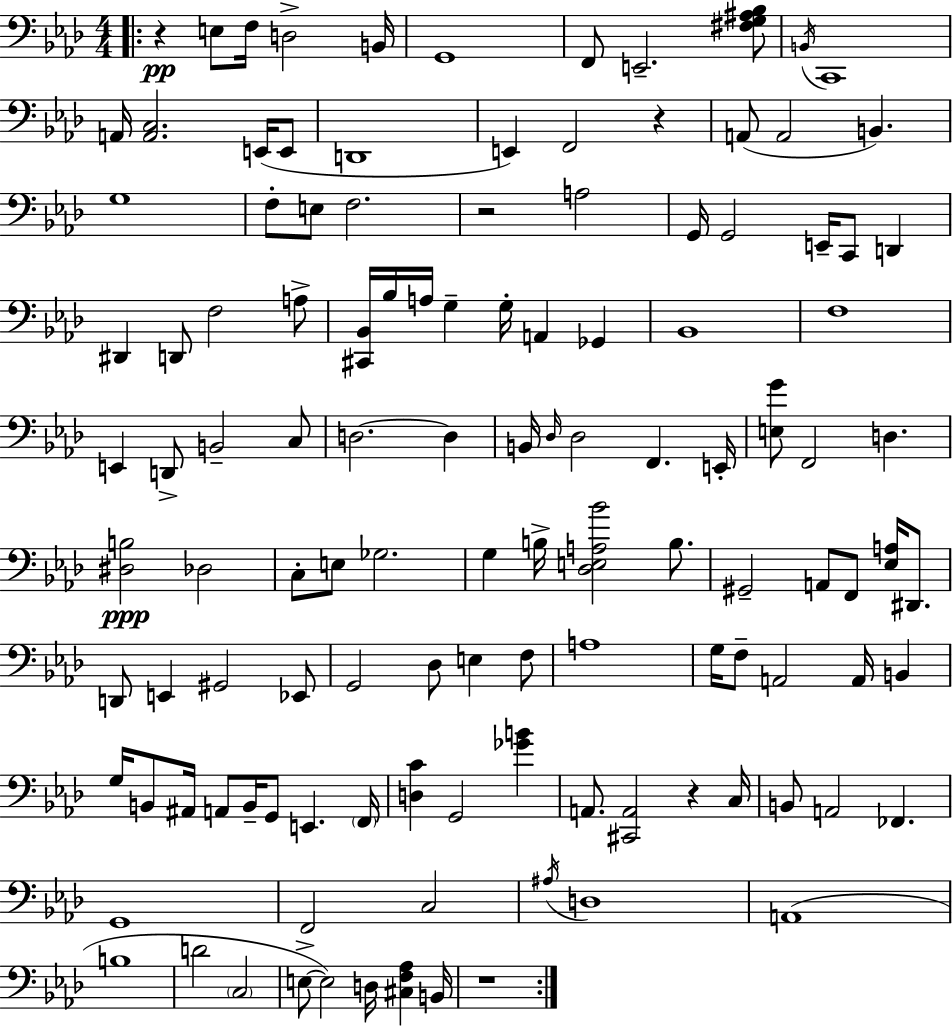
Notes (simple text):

R/q E3/e F3/s D3/h B2/s G2/w F2/e E2/h. [F#3,G3,A#3,Bb3]/e {B2/s} C2/w A2/s [A2,C3]/h. E2/s E2/e D2/w E2/q F2/h R/q A2/e A2/h B2/q. G3/w F3/e E3/e F3/h. R/h A3/h G2/s G2/h E2/s C2/e D2/q D#2/q D2/e F3/h A3/e [C#2,Bb2]/s Bb3/s A3/s G3/q G3/s A2/q Gb2/q Bb2/w F3/w E2/q D2/e B2/h C3/e D3/h. D3/q B2/s {Db3/s} Db3/h F2/q. E2/s [E3,G4]/e F2/h D3/q. [D#3,B3]/h Db3/h C3/e E3/e Gb3/h. G3/q B3/s [Db3,E3,A3,Bb4]/h B3/e. G#2/h A2/e F2/e [Eb3,A3]/s D#2/e. D2/e E2/q G#2/h Eb2/e G2/h Db3/e E3/q F3/e A3/w G3/s F3/e A2/h A2/s B2/q G3/s B2/e A#2/s A2/e B2/s G2/e E2/q. F2/s [D3,C4]/q G2/h [Gb4,B4]/q A2/e. [C#2,A2]/h R/q C3/s B2/e A2/h Fb2/q. G2/w F2/h C3/h {A#3/s} D3/w A2/w B3/w D4/h C3/h E3/e E3/h D3/s [C#3,F3,Ab3]/q B2/s R/w